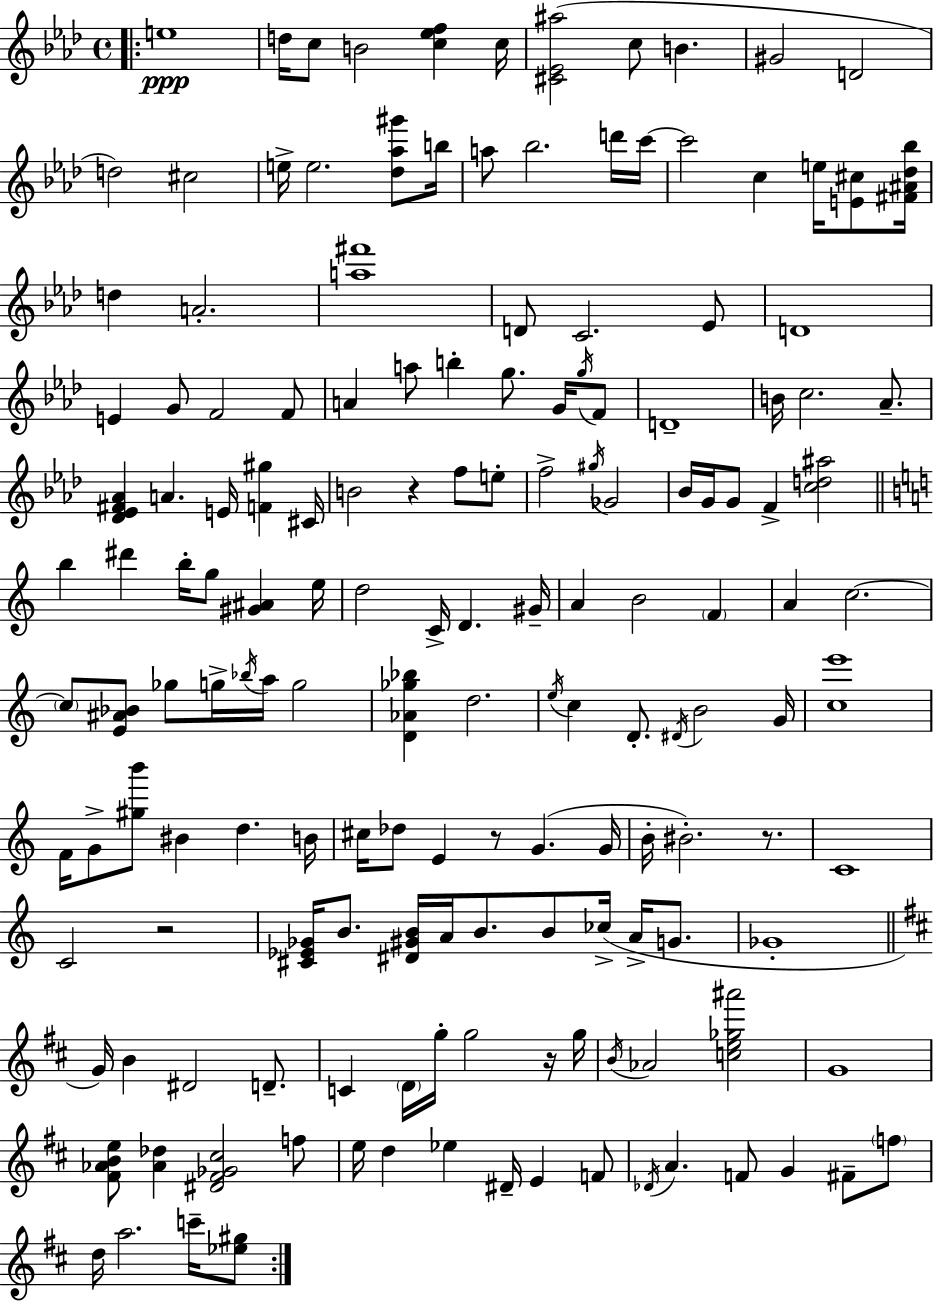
X:1
T:
M:C
L:1/8
K:Ab
|: !ppp!=e8 | =d/2 c =B4 [cef]2 c/2 | ([^CE^a]4 =c =B3 | ^G4 =D4 |
=d4) ^c4 | !accent!=e/2 =e6 [da^g'] =b/2 | =a b6 =d'/2 c'/2- | c'4 c2 =e/2 [=E^c] [^F^Adb]/2 |
=d2 .=A6 | [=a^f']8 | =D C6 E | =D8 |
=E2 G F4 F | =A2 =a .=b2 g3/2 G/2 {/g/2} F | !tenuto!=D8 | =B/2 c6 !tenuto!A3/2 |
[DE^FA]2 =A3 =E/2 [=F^g]2 ^C/2 | =B4 z2 f .=e | !accent!f4 {/^g/2} _G4 | B/2 G/2 G !accent!F2 [c=d^a]4 ||
K:Am
b2 ^d'2 .b/2 g [^G^A]2 e/2 | d4 !accent!C/2 D3 !tenuto!^G/2 | A2 B4 F2 | A2 c6- |
c [E^A_B] _g !accent!=g/2 {/_b/2} =a/2 =g4 | [D_A_g_b]2 d6 | {/e/2} c2 .D3/2 {/^D/2} B4 G/2 | [ce']8 |
F/2 !accent!G [^gb'] ^B2 d3 =B/2 | ^c/2 _d E2 z (G3 G/2 | .B/2 .^B6) z3/2 | C8 |
C4 z4 | [^C_E_G]/2 B3/2 [^D^GB]/2 A/2 B3/2 B (!accent!_c/2 !accent!A/2 =G3/2 | ._G8 ||
K:Bm
G/2) B2 ^D4 !tenuto!=D3/2 | =C2 D/2 .g/2 g4 z/2 g/2 | {/B/2} _A4 [=ce_g^a']4 | G8 |
[F_ABe] [_A_d]2 [^DF_Gc]4 =f | e/2 d2 _e2 !tenuto!^D/2 =E2 =F | {/_D/2} A3 =F G2 !tenuto!^F =f | d/2 a6 !tenuto!=c'/2 [_e^g] :|